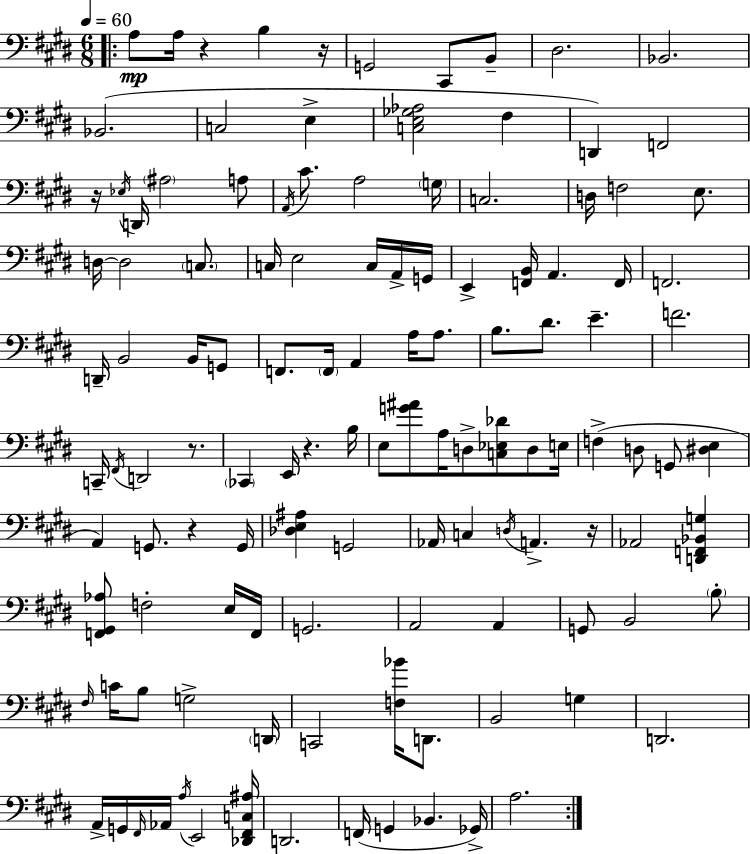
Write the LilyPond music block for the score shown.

{
  \clef bass
  \numericTimeSignature
  \time 6/8
  \key e \major
  \tempo 4 = 60
  \repeat volta 2 { \bar ".|:" a8\mp a16 r4 b4 r16 | g,2 cis,8 b,8-- | dis2. | bes,2. | \break bes,2.( | c2 e4-> | <c e ges aes>2 fis4 | d,4) f,2 | \break r16 \acciaccatura { ees16 } d,16 \parenthesize ais2 a8 | \acciaccatura { a,16 } cis'8. a2 \parenthesize g16 | c2. | d16 f2 e8. | \break d16~ d2 \parenthesize c8. | c16 e2 c16 a,16-> g,16 | e,4-> <f, b,>16 a,4. f,16 | f,2. | \break d,16-- b,2 b,16 g,8 | f,8. \parenthesize f,16 a,4 a16 a8. | b8. dis'8. e'4.-- | f'2. | \break c,16-- \acciaccatura { fis,16 } d,2 r8. | \parenthesize ces,4 e,16 r4. b16 | e8 <g' ais'>8 a16 d8-> <c ees des'>8 d8 e16 | f4->( d8 g,8 <dis e>4 | \break a,4) g,8. r4 g,16 | <des e ais>4 g,2 | aes,16 c4 \acciaccatura { d16 } a,4.-> r16 | aes,2 <d, f, bes, g>4 | \break <f, gis, aes>8 f2-. e16 f,16 | g,2. | a,2 a,4 | g,8 b,2 \parenthesize b8-. | \break \grace { fis16 } c'16 b8 g2-> \parenthesize d,16 | c,2 <f bes'>16 d,8. | b,2 g4 | d,2. | \break a,16-> g,16 \grace { fis,16 } aes,16 \acciaccatura { a16 } e,2 <des, fis, c ais>16 | d,2. | f,16( g,4 bes,4. ges,16->) | a2. | \break }
}